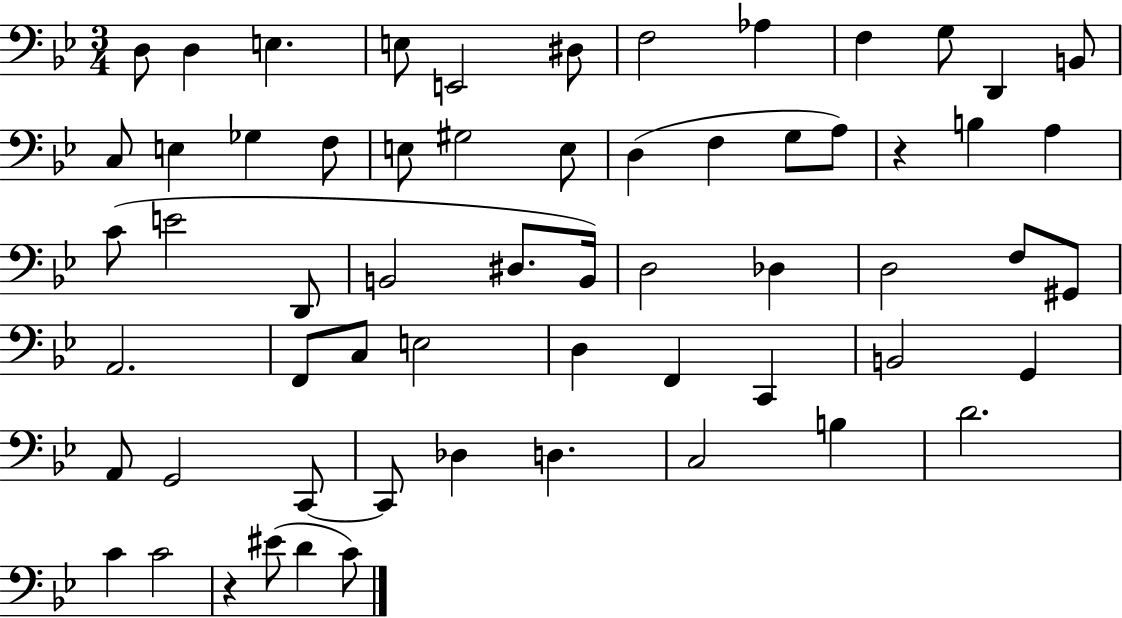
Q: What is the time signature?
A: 3/4